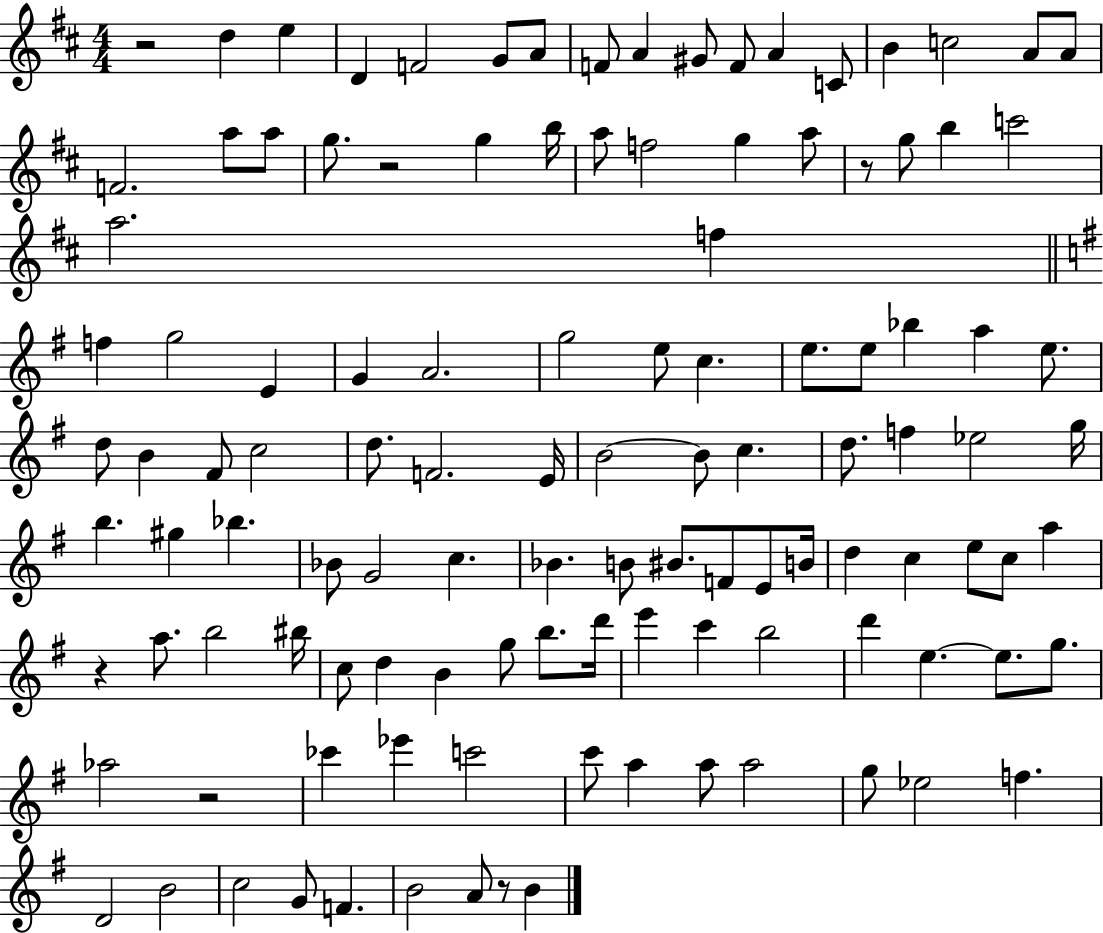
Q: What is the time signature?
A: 4/4